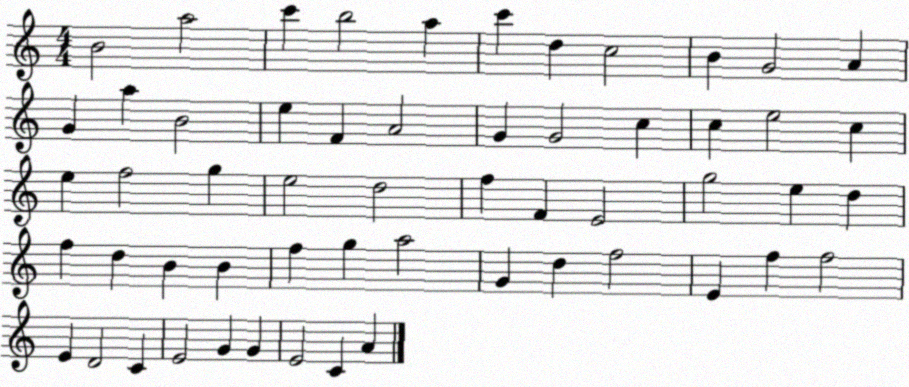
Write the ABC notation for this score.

X:1
T:
M:4/4
L:1/8
K:C
B4 a4 | c'2 b4 a2 | c'2 d2 c4 | B2 G4 A2 |
G2 a2 B4 | e2 F2 A4 | G2 G4 c2 | c2 e4 c2 |
e2 f4 g2 | e4 d4 | f2 F2 E4 | g4 e2 d2 |
f2 d2 B2 B2 | f2 g2 a4 | G2 d2 f4 | E2 f2 f4 |
E2 D4 C2 | E4 G2 G2 | E4 C2 A2 |]